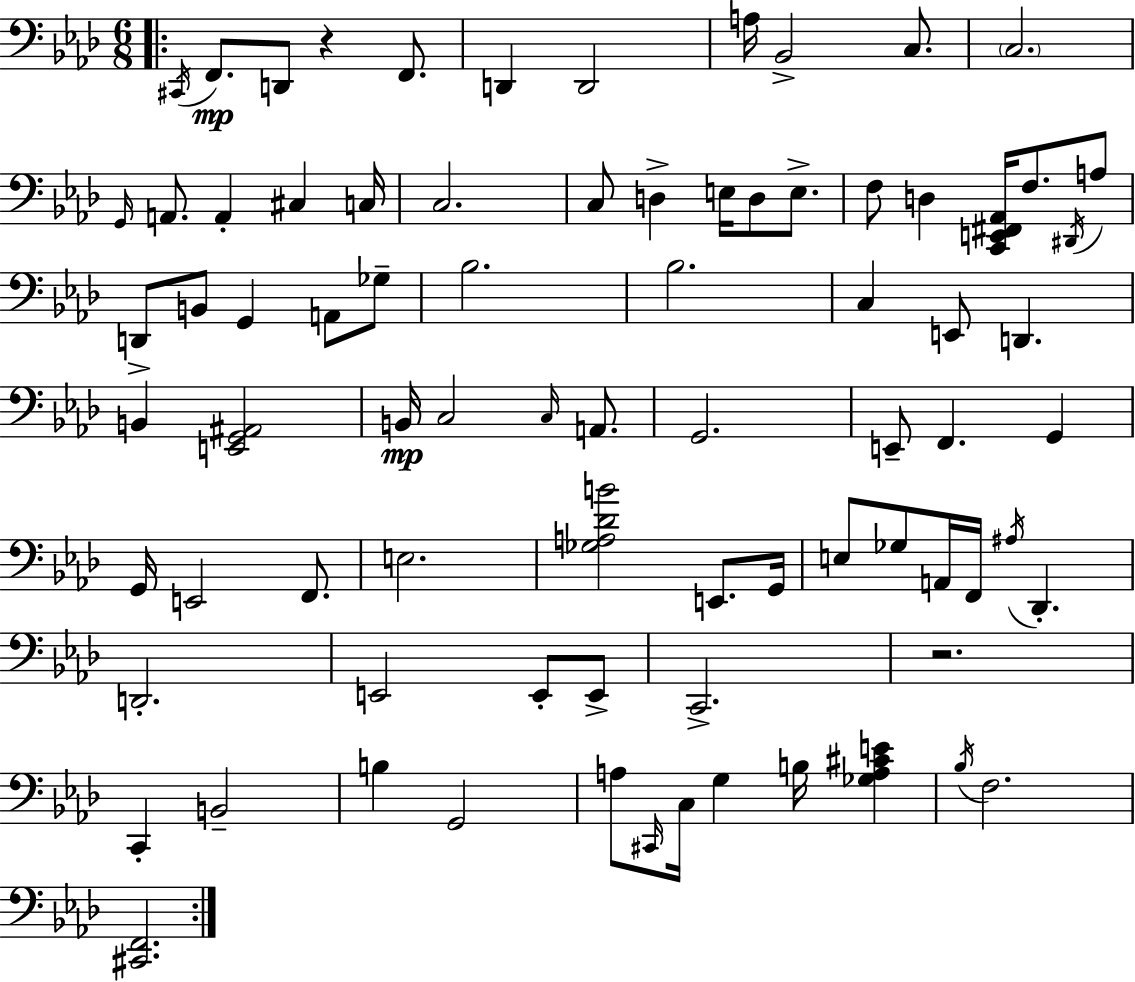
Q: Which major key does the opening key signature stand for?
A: Ab major